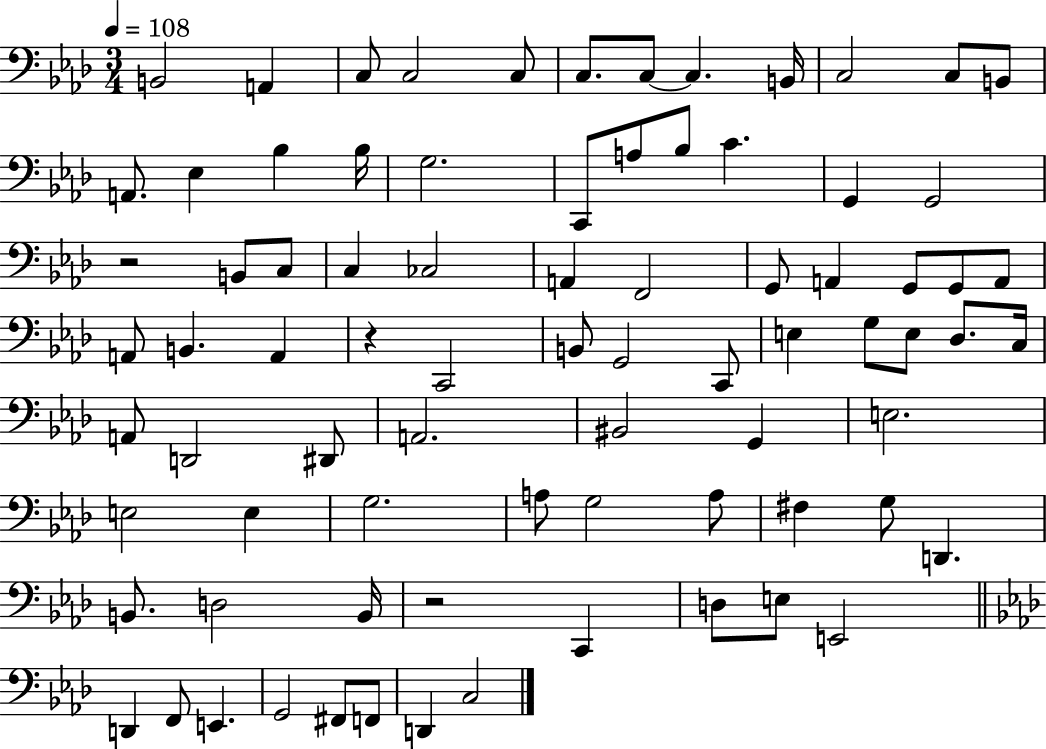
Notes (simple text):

B2/h A2/q C3/e C3/h C3/e C3/e. C3/e C3/q. B2/s C3/h C3/e B2/e A2/e. Eb3/q Bb3/q Bb3/s G3/h. C2/e A3/e Bb3/e C4/q. G2/q G2/h R/h B2/e C3/e C3/q Cb3/h A2/q F2/h G2/e A2/q G2/e G2/e A2/e A2/e B2/q. A2/q R/q C2/h B2/e G2/h C2/e E3/q G3/e E3/e Db3/e. C3/s A2/e D2/h D#2/e A2/h. B#2/h G2/q E3/h. E3/h E3/q G3/h. A3/e G3/h A3/e F#3/q G3/e D2/q. B2/e. D3/h B2/s R/h C2/q D3/e E3/e E2/h D2/q F2/e E2/q. G2/h F#2/e F2/e D2/q C3/h